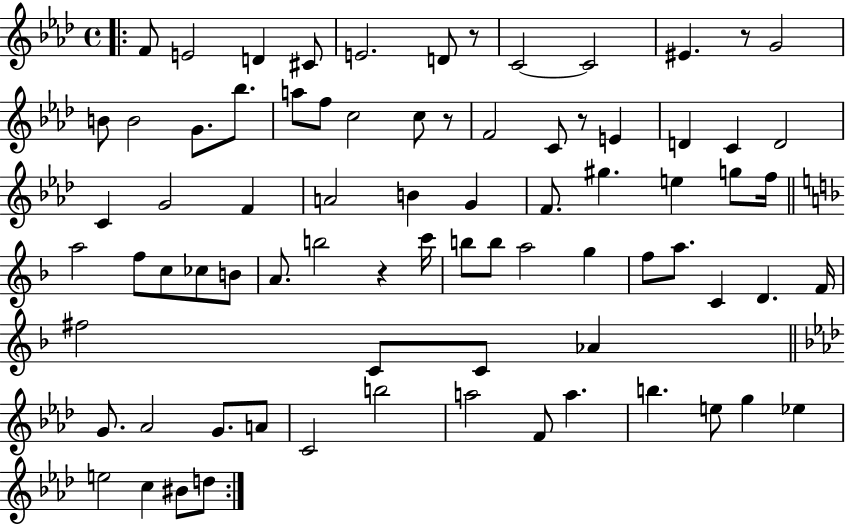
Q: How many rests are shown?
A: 5